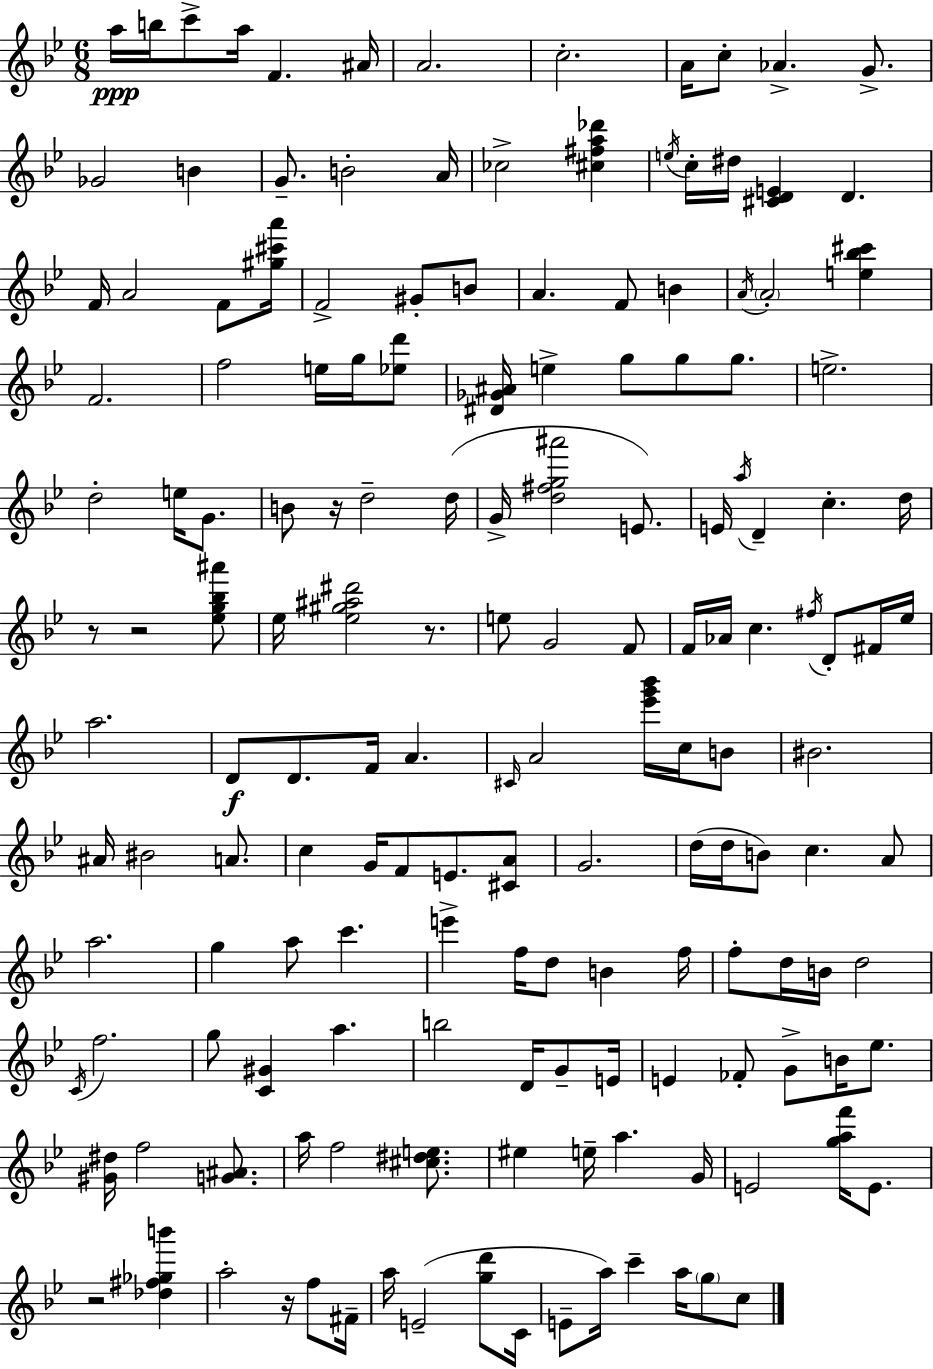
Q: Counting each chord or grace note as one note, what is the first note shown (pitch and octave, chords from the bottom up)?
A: A5